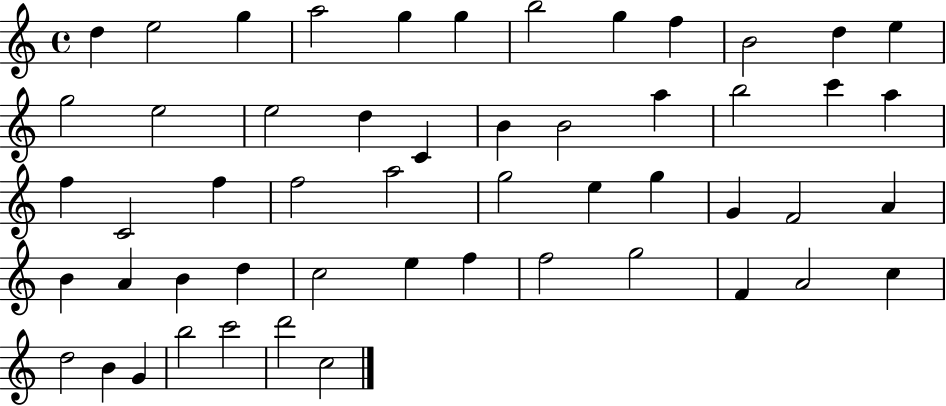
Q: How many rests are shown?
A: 0